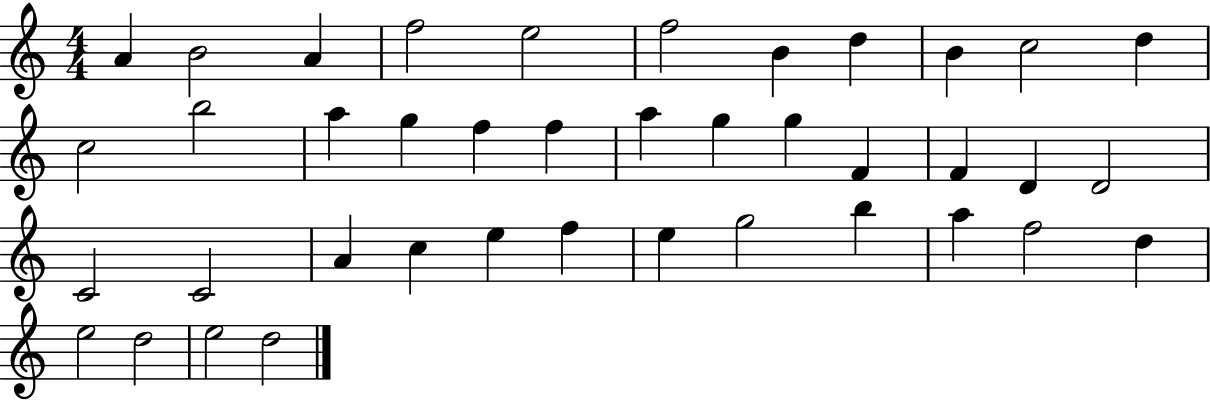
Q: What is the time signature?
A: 4/4